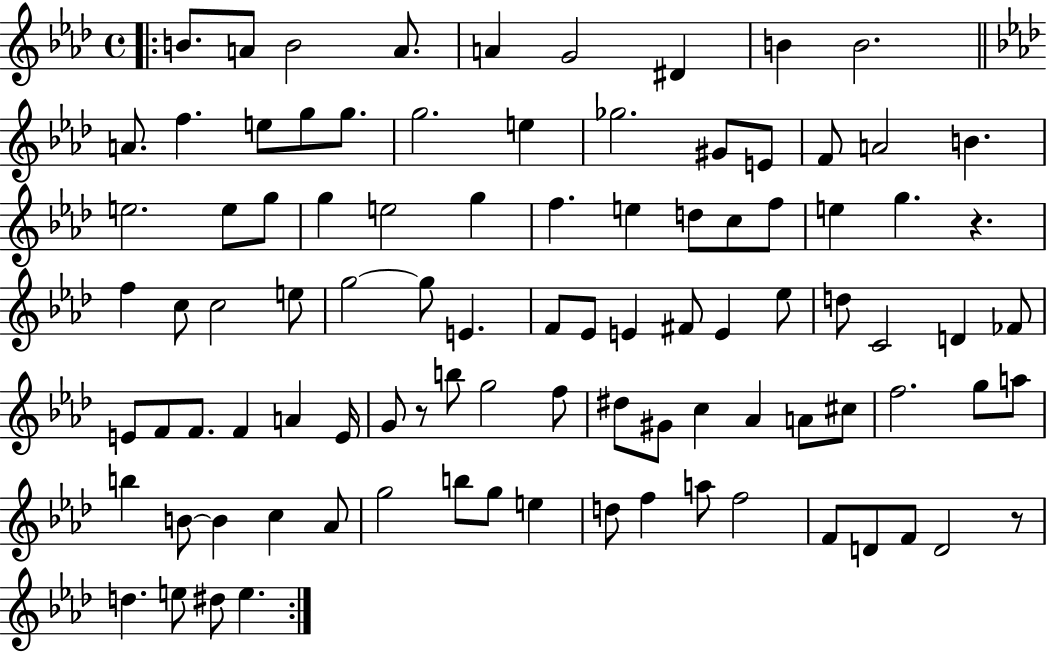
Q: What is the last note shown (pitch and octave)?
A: E5